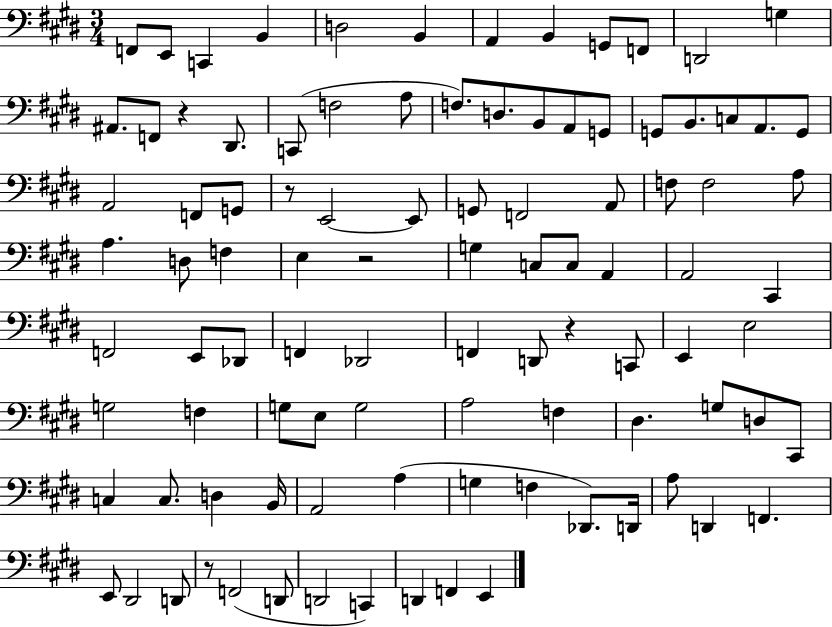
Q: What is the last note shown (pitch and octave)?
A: E2